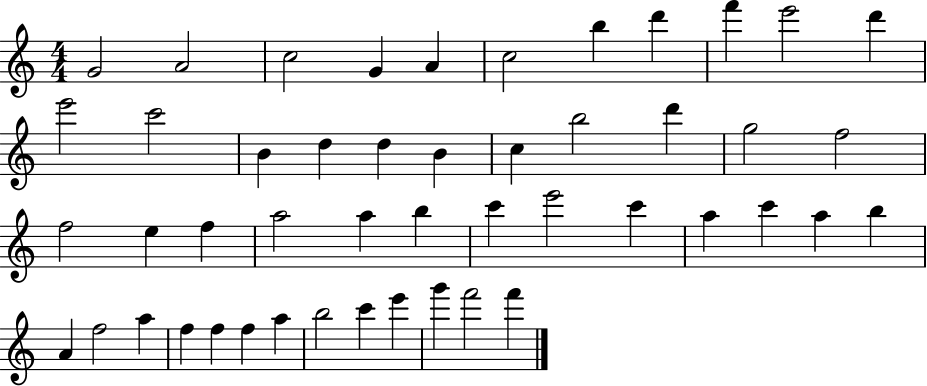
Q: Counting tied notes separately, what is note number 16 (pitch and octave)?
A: D5